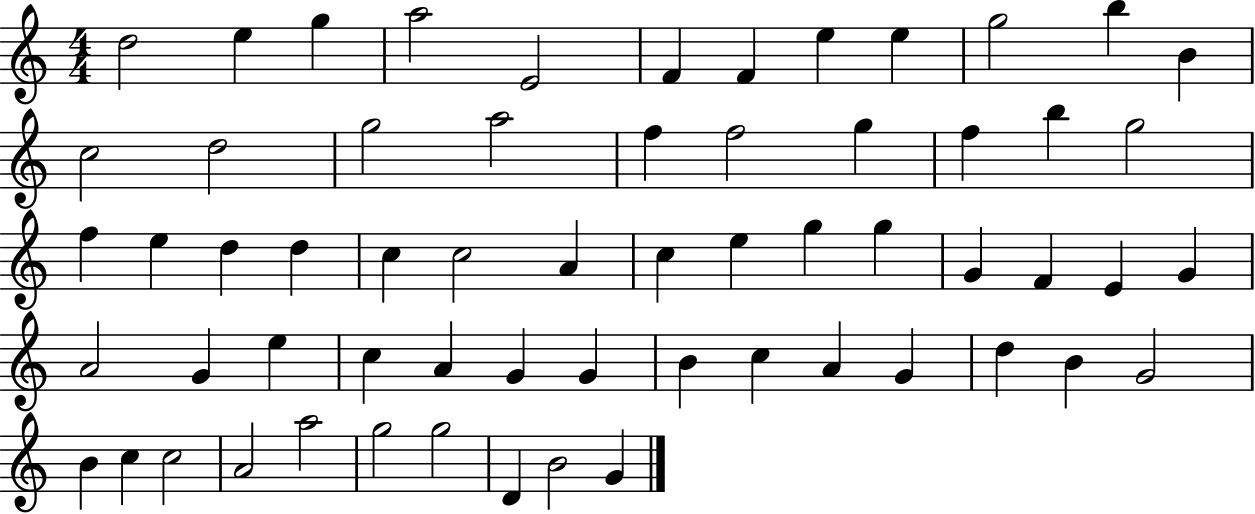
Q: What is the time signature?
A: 4/4